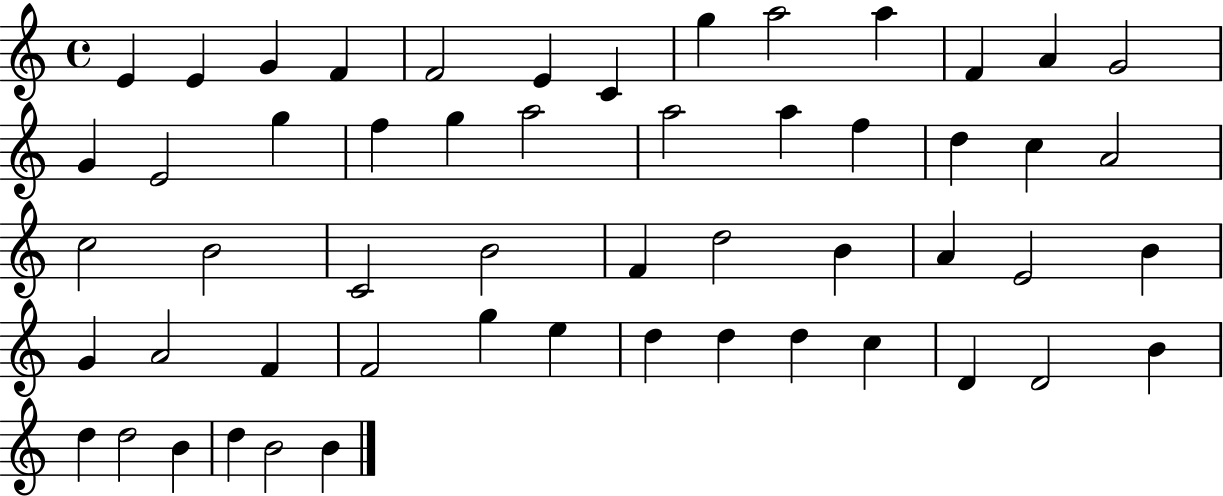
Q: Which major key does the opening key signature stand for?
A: C major